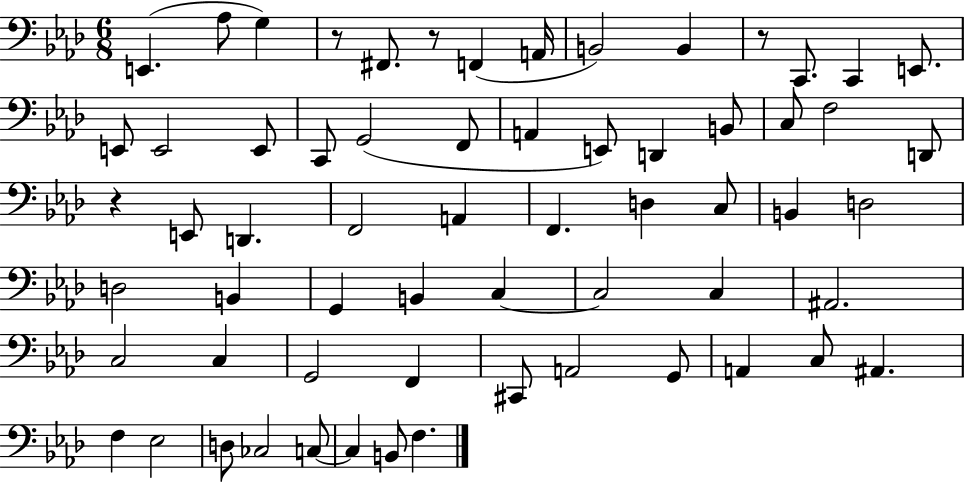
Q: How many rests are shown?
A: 4